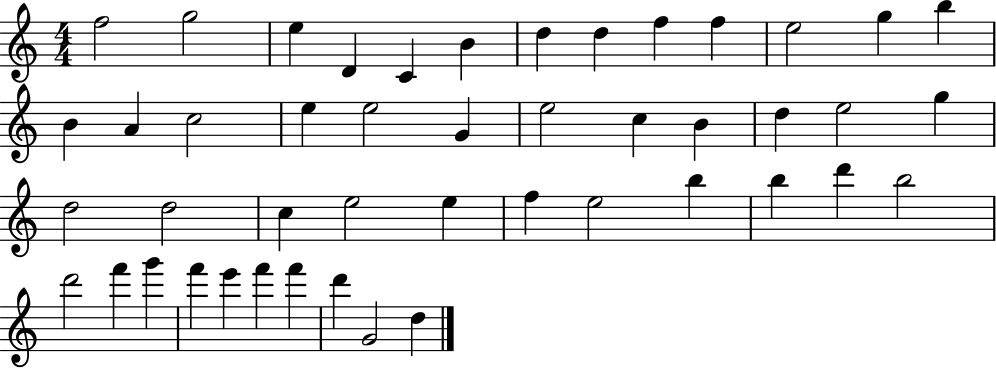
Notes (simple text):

F5/h G5/h E5/q D4/q C4/q B4/q D5/q D5/q F5/q F5/q E5/h G5/q B5/q B4/q A4/q C5/h E5/q E5/h G4/q E5/h C5/q B4/q D5/q E5/h G5/q D5/h D5/h C5/q E5/h E5/q F5/q E5/h B5/q B5/q D6/q B5/h D6/h F6/q G6/q F6/q E6/q F6/q F6/q D6/q G4/h D5/q